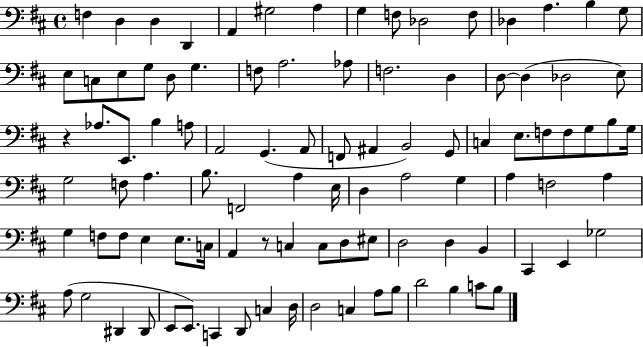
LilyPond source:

{
  \clef bass
  \time 4/4
  \defaultTimeSignature
  \key d \major
  f4 d4 d4 d,4 | a,4 gis2 a4 | g4 f8 des2 f8 | des4 a4. b4 g8 | \break e8 c8 e8 g8 d8 g4. | f8 a2. aes8 | f2. d4 | d8~ d4( des2 e8) | \break r4 aes8. e,8. b4 a8 | a,2 g,4.( a,8 | f,8 ais,4 b,2) g,8 | c4 e8. f8 f8 g8 b8 g16 | \break g2 f8 a4. | b8. f,2 a4 e16 | d4 a2 g4 | a4 f2 a4 | \break g4 f8 f8 e4 e8. c16 | a,4 r8 c4 c8 d8 eis8 | d2 d4 b,4 | cis,4 e,4 ges2 | \break a8( g2 dis,4 dis,8 | e,8 e,8.) c,4 d,8 c4 d16 | d2 c4 a8 b8 | d'2 b4 c'8 b8 | \break \bar "|."
}